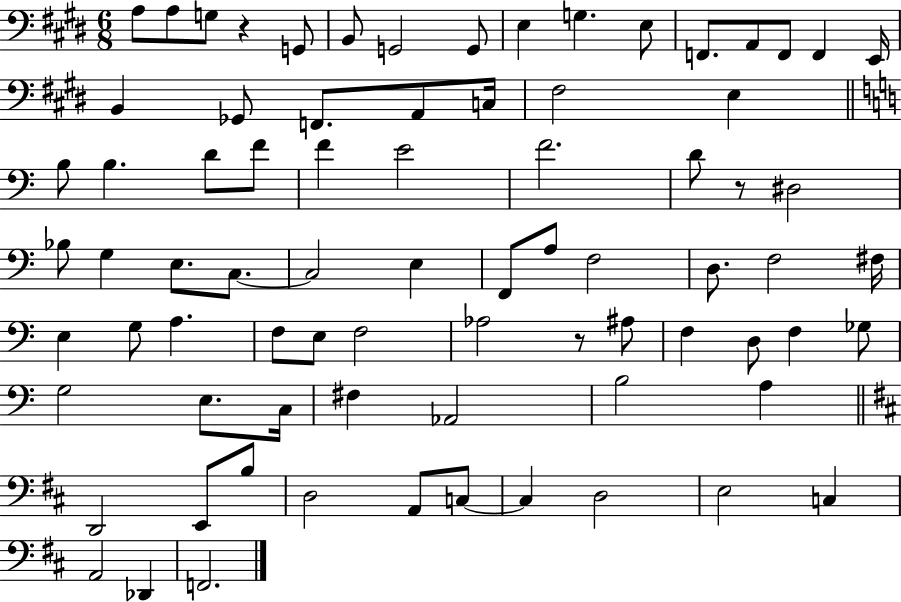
{
  \clef bass
  \numericTimeSignature
  \time 6/8
  \key e \major
  a8 a8 g8 r4 g,8 | b,8 g,2 g,8 | e4 g4. e8 | f,8. a,8 f,8 f,4 e,16 | \break b,4 ges,8 f,8. a,8 c16 | fis2 e4 | \bar "||" \break \key a \minor b8 b4. d'8 f'8 | f'4 e'2 | f'2. | d'8 r8 dis2 | \break bes8 g4 e8. c8.~ | c2 e4 | f,8 a8 f2 | d8. f2 fis16 | \break e4 g8 a4. | f8 e8 f2 | aes2 r8 ais8 | f4 d8 f4 ges8 | \break g2 e8. c16 | fis4 aes,2 | b2 a4 | \bar "||" \break \key d \major d,2 e,8 b8 | d2 a,8 c8~ | c4 d2 | e2 c4 | \break a,2 des,4 | f,2. | \bar "|."
}